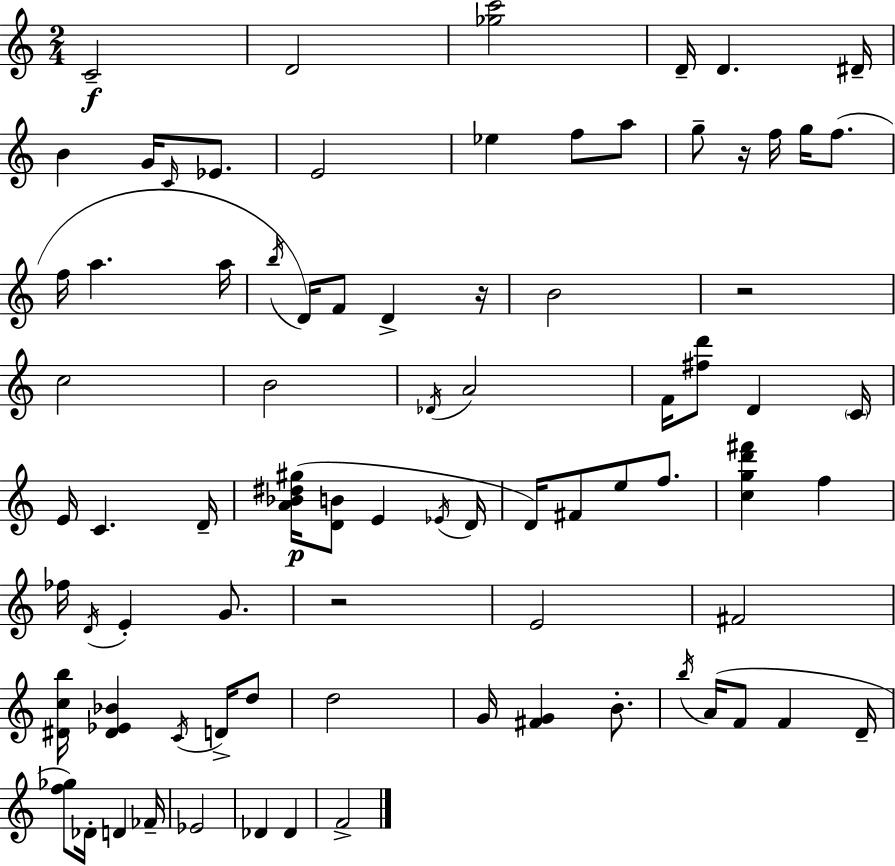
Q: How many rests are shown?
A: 4